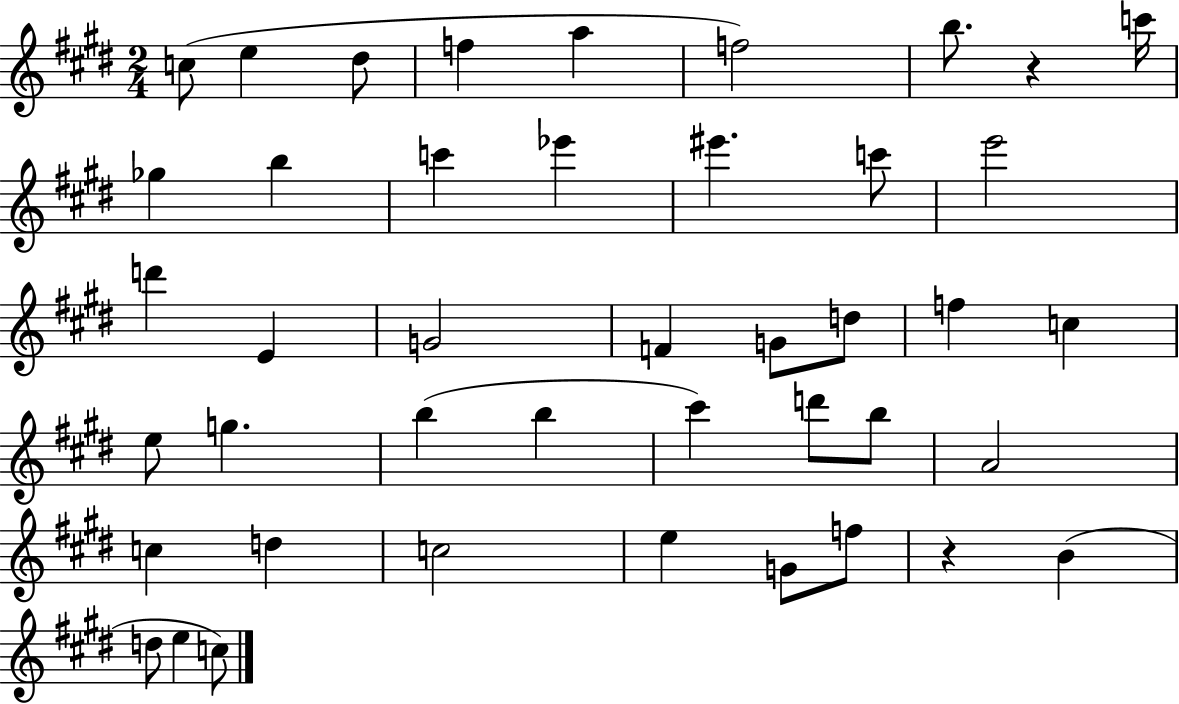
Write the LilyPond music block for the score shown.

{
  \clef treble
  \numericTimeSignature
  \time 2/4
  \key e \major
  c''8( e''4 dis''8 | f''4 a''4 | f''2) | b''8. r4 c'''16 | \break ges''4 b''4 | c'''4 ees'''4 | eis'''4. c'''8 | e'''2 | \break d'''4 e'4 | g'2 | f'4 g'8 d''8 | f''4 c''4 | \break e''8 g''4. | b''4( b''4 | cis'''4) d'''8 b''8 | a'2 | \break c''4 d''4 | c''2 | e''4 g'8 f''8 | r4 b'4( | \break d''8 e''4 c''8) | \bar "|."
}